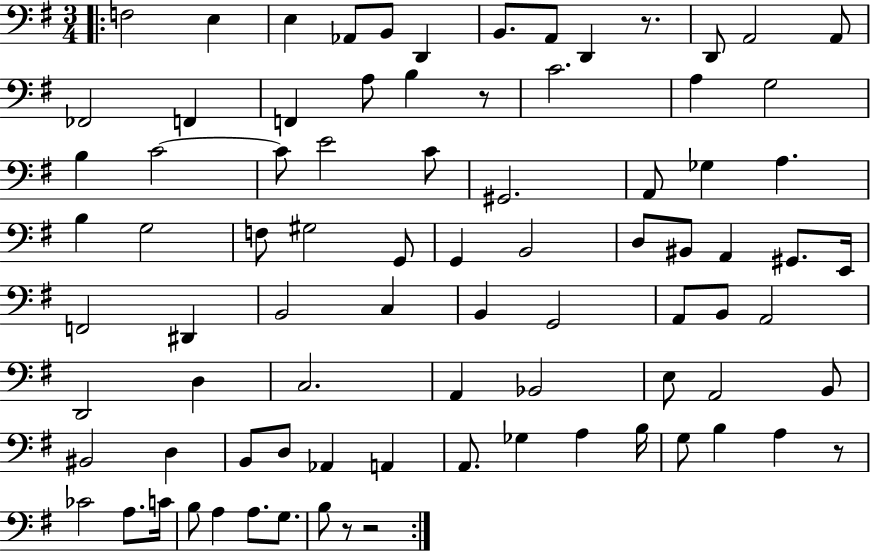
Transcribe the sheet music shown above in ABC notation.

X:1
T:
M:3/4
L:1/8
K:G clef=bass
|: =F,4 E,2 | E,2 _A,, B,, D,,2 | B,,3/2 A,, D,,2 z3/2 | D,, A,,4 A,, |
_F,,4 =F,,2 | =F,,2 A, B,2 z | C6 | A,2 G,4 |
B,2 C4- | C E4 C | ^G,,6 | A,, _G,2 A,3 |
B,2 G,4 | =F, ^G,4 =G,, | G,,2 B,,4 | D, ^B,, A,,2 ^G,,3/2 E,,/2 |
=F,,4 ^D,,2 | B,,4 C,2 | B,,2 G,,4 | A,, B,, A,,4 |
D,,4 D,2 | C,6 | A,,2 _B,,4 | E, A,,4 B,, |
^B,,4 D,2 | B,, D, _A,,2 =A,,2 | A,,3/2 _G,2 A,2 B,/2 | G, B,2 A,2 z |
_C4 A,3/2 =C/2 | B, A,2 A,3/2 G,3/2 | B, z z4 :|